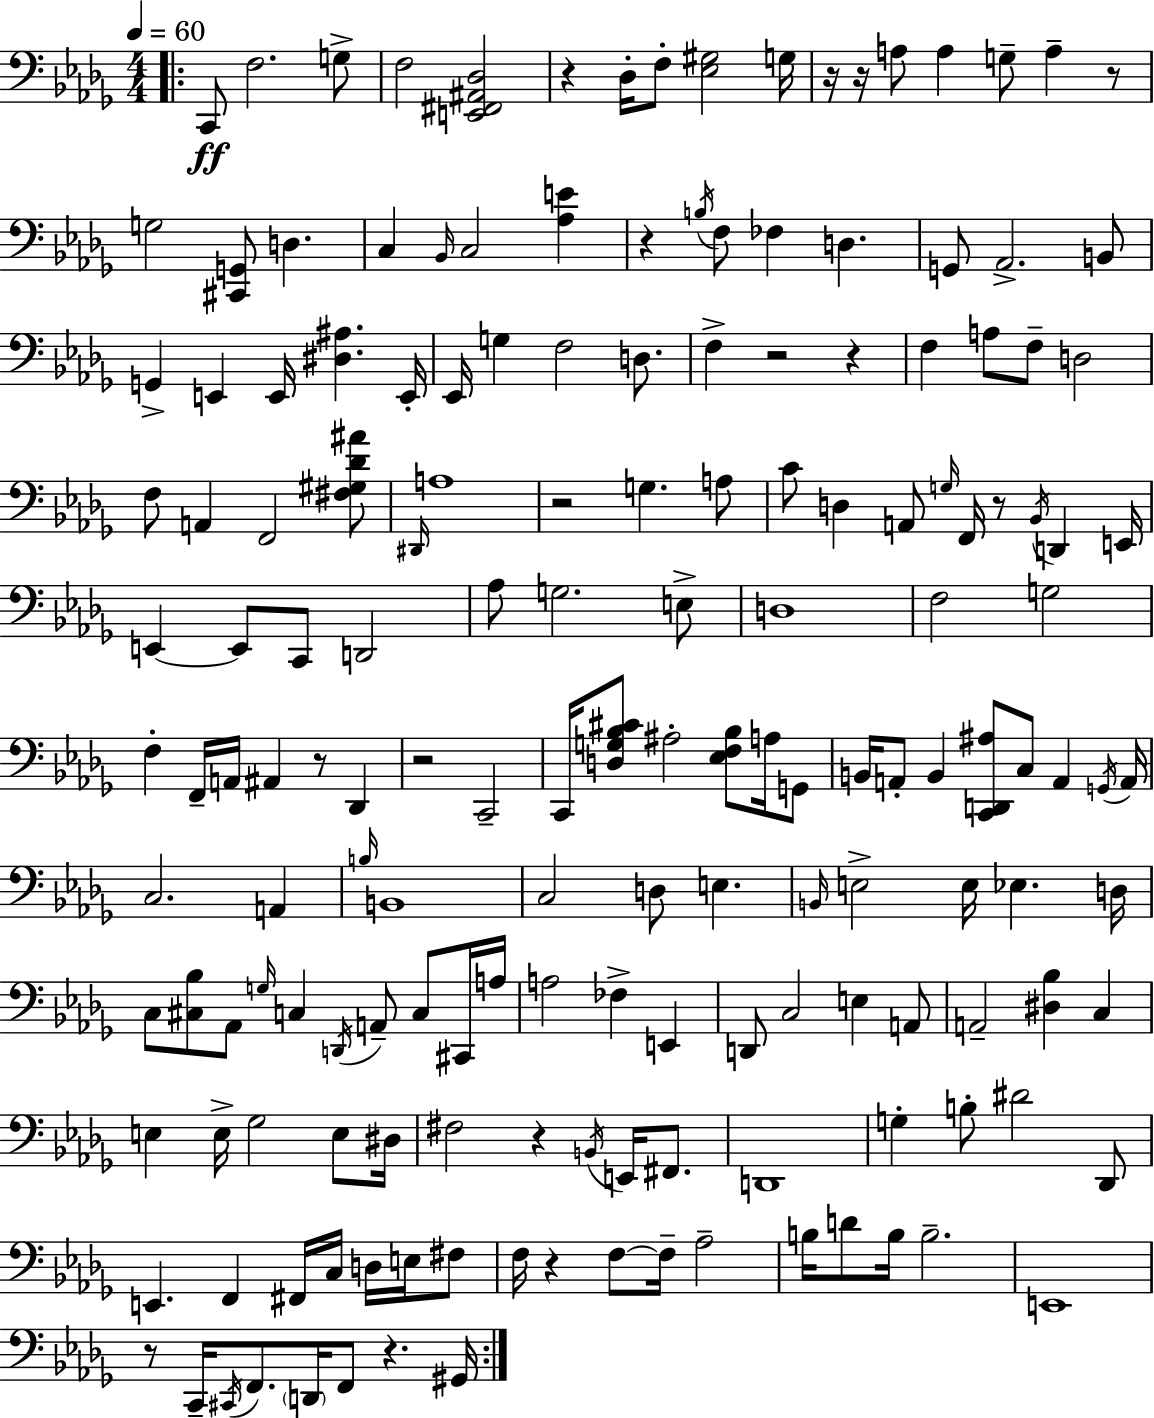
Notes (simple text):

C2/e F3/h. G3/e F3/h [E2,F#2,A#2,Db3]/h R/q Db3/s F3/e [Eb3,G#3]/h G3/s R/s R/s A3/e A3/q G3/e A3/q R/e G3/h [C#2,G2]/e D3/q. C3/q {Bb2/s} C3/h [Ab3,E4]/q R/q {B3/s} F3/e Fb3/q D3/q. G2/e Ab2/h. B2/e G2/q E2/q E2/s [D#3,A#3]/q. E2/s Eb2/s G3/q F3/h D3/e. F3/q R/h R/q F3/q A3/e F3/e D3/h F3/e A2/q F2/h [F#3,G#3,Db4,A#4]/e {D#2/s} A3/w R/h G3/q. A3/e C4/e D3/q A2/e {G3/s} F2/s R/e {Bb2/s} D2/q E2/s E2/q E2/e C2/e D2/h Ab3/e G3/h. E3/e D3/w F3/h G3/h F3/q F2/s A2/s A#2/q R/e Db2/q R/h C2/h C2/s [D3,G3,Bb3,C#4]/e A#3/h [Eb3,F3,Bb3]/e A3/s G2/e B2/s A2/e B2/q [C2,D2,A#3]/e C3/e A2/q {G2/s} A2/s C3/h. A2/q {B3/s} B2/w C3/h D3/e E3/q. {B2/s} E3/h E3/s Eb3/q. D3/s C3/e [C#3,Bb3]/e Ab2/e {G3/s} C3/q {D2/s} A2/e C3/e C#2/s A3/s A3/h Fb3/q E2/q D2/e C3/h E3/q A2/e A2/h [D#3,Bb3]/q C3/q E3/q E3/s Gb3/h E3/e D#3/s F#3/h R/q {B2/s} E2/s F#2/e. D2/w G3/q B3/e D#4/h Db2/e E2/q. F2/q F#2/s C3/s D3/s E3/s F#3/e F3/s R/q F3/e F3/s Ab3/h B3/s D4/e B3/s B3/h. E2/w R/e C2/s {C#2/s} F2/e. D2/s F2/e R/q. G#2/s